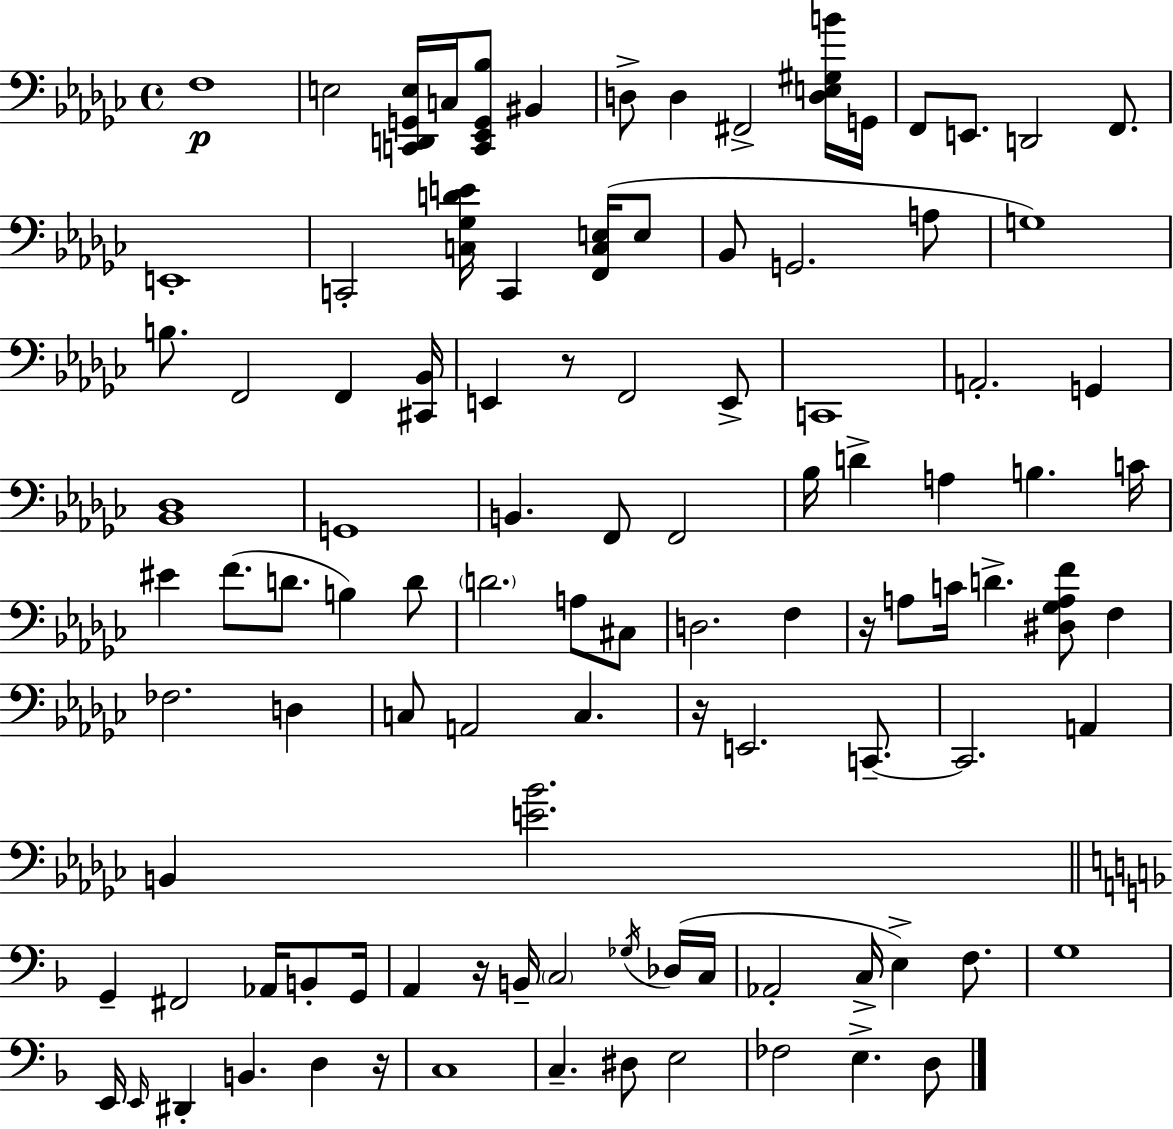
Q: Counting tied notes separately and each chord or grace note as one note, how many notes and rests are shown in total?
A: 104